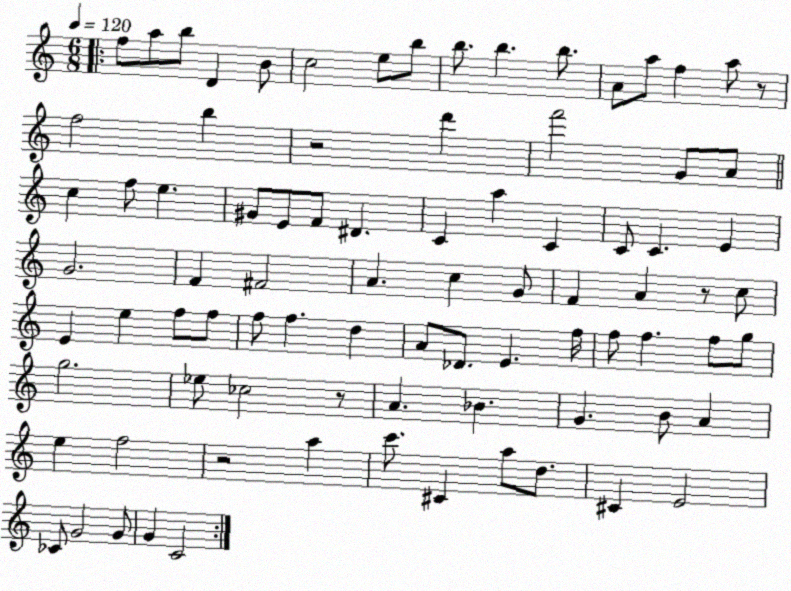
X:1
T:
M:6/8
L:1/8
Q:1/4=120
K:C
|: f a b D2 B | c4 e b | b3/2 b3 b3/2 | A a f2 a z |
f4 b2 | z4 d'2 | f'4 G A ||
K:C
c2 f e3 | ^G E F ^D3 | C2 a2 C2 | C C3 E2 |
G6 | F2 ^F4 | A3 c2 G | F2 A2 z c |
E2 e2 f f | f f3 d2 | A _D3/2 E3 f/2 | f f3 f g |
g6 | _e _c4 z | A3 _B3 | G3 B A2 |
e2 f4 | z4 a2 | c'3/2 ^C2 a d3/2 | ^C2 E4 |
_C G4 G | G2 C4 :|